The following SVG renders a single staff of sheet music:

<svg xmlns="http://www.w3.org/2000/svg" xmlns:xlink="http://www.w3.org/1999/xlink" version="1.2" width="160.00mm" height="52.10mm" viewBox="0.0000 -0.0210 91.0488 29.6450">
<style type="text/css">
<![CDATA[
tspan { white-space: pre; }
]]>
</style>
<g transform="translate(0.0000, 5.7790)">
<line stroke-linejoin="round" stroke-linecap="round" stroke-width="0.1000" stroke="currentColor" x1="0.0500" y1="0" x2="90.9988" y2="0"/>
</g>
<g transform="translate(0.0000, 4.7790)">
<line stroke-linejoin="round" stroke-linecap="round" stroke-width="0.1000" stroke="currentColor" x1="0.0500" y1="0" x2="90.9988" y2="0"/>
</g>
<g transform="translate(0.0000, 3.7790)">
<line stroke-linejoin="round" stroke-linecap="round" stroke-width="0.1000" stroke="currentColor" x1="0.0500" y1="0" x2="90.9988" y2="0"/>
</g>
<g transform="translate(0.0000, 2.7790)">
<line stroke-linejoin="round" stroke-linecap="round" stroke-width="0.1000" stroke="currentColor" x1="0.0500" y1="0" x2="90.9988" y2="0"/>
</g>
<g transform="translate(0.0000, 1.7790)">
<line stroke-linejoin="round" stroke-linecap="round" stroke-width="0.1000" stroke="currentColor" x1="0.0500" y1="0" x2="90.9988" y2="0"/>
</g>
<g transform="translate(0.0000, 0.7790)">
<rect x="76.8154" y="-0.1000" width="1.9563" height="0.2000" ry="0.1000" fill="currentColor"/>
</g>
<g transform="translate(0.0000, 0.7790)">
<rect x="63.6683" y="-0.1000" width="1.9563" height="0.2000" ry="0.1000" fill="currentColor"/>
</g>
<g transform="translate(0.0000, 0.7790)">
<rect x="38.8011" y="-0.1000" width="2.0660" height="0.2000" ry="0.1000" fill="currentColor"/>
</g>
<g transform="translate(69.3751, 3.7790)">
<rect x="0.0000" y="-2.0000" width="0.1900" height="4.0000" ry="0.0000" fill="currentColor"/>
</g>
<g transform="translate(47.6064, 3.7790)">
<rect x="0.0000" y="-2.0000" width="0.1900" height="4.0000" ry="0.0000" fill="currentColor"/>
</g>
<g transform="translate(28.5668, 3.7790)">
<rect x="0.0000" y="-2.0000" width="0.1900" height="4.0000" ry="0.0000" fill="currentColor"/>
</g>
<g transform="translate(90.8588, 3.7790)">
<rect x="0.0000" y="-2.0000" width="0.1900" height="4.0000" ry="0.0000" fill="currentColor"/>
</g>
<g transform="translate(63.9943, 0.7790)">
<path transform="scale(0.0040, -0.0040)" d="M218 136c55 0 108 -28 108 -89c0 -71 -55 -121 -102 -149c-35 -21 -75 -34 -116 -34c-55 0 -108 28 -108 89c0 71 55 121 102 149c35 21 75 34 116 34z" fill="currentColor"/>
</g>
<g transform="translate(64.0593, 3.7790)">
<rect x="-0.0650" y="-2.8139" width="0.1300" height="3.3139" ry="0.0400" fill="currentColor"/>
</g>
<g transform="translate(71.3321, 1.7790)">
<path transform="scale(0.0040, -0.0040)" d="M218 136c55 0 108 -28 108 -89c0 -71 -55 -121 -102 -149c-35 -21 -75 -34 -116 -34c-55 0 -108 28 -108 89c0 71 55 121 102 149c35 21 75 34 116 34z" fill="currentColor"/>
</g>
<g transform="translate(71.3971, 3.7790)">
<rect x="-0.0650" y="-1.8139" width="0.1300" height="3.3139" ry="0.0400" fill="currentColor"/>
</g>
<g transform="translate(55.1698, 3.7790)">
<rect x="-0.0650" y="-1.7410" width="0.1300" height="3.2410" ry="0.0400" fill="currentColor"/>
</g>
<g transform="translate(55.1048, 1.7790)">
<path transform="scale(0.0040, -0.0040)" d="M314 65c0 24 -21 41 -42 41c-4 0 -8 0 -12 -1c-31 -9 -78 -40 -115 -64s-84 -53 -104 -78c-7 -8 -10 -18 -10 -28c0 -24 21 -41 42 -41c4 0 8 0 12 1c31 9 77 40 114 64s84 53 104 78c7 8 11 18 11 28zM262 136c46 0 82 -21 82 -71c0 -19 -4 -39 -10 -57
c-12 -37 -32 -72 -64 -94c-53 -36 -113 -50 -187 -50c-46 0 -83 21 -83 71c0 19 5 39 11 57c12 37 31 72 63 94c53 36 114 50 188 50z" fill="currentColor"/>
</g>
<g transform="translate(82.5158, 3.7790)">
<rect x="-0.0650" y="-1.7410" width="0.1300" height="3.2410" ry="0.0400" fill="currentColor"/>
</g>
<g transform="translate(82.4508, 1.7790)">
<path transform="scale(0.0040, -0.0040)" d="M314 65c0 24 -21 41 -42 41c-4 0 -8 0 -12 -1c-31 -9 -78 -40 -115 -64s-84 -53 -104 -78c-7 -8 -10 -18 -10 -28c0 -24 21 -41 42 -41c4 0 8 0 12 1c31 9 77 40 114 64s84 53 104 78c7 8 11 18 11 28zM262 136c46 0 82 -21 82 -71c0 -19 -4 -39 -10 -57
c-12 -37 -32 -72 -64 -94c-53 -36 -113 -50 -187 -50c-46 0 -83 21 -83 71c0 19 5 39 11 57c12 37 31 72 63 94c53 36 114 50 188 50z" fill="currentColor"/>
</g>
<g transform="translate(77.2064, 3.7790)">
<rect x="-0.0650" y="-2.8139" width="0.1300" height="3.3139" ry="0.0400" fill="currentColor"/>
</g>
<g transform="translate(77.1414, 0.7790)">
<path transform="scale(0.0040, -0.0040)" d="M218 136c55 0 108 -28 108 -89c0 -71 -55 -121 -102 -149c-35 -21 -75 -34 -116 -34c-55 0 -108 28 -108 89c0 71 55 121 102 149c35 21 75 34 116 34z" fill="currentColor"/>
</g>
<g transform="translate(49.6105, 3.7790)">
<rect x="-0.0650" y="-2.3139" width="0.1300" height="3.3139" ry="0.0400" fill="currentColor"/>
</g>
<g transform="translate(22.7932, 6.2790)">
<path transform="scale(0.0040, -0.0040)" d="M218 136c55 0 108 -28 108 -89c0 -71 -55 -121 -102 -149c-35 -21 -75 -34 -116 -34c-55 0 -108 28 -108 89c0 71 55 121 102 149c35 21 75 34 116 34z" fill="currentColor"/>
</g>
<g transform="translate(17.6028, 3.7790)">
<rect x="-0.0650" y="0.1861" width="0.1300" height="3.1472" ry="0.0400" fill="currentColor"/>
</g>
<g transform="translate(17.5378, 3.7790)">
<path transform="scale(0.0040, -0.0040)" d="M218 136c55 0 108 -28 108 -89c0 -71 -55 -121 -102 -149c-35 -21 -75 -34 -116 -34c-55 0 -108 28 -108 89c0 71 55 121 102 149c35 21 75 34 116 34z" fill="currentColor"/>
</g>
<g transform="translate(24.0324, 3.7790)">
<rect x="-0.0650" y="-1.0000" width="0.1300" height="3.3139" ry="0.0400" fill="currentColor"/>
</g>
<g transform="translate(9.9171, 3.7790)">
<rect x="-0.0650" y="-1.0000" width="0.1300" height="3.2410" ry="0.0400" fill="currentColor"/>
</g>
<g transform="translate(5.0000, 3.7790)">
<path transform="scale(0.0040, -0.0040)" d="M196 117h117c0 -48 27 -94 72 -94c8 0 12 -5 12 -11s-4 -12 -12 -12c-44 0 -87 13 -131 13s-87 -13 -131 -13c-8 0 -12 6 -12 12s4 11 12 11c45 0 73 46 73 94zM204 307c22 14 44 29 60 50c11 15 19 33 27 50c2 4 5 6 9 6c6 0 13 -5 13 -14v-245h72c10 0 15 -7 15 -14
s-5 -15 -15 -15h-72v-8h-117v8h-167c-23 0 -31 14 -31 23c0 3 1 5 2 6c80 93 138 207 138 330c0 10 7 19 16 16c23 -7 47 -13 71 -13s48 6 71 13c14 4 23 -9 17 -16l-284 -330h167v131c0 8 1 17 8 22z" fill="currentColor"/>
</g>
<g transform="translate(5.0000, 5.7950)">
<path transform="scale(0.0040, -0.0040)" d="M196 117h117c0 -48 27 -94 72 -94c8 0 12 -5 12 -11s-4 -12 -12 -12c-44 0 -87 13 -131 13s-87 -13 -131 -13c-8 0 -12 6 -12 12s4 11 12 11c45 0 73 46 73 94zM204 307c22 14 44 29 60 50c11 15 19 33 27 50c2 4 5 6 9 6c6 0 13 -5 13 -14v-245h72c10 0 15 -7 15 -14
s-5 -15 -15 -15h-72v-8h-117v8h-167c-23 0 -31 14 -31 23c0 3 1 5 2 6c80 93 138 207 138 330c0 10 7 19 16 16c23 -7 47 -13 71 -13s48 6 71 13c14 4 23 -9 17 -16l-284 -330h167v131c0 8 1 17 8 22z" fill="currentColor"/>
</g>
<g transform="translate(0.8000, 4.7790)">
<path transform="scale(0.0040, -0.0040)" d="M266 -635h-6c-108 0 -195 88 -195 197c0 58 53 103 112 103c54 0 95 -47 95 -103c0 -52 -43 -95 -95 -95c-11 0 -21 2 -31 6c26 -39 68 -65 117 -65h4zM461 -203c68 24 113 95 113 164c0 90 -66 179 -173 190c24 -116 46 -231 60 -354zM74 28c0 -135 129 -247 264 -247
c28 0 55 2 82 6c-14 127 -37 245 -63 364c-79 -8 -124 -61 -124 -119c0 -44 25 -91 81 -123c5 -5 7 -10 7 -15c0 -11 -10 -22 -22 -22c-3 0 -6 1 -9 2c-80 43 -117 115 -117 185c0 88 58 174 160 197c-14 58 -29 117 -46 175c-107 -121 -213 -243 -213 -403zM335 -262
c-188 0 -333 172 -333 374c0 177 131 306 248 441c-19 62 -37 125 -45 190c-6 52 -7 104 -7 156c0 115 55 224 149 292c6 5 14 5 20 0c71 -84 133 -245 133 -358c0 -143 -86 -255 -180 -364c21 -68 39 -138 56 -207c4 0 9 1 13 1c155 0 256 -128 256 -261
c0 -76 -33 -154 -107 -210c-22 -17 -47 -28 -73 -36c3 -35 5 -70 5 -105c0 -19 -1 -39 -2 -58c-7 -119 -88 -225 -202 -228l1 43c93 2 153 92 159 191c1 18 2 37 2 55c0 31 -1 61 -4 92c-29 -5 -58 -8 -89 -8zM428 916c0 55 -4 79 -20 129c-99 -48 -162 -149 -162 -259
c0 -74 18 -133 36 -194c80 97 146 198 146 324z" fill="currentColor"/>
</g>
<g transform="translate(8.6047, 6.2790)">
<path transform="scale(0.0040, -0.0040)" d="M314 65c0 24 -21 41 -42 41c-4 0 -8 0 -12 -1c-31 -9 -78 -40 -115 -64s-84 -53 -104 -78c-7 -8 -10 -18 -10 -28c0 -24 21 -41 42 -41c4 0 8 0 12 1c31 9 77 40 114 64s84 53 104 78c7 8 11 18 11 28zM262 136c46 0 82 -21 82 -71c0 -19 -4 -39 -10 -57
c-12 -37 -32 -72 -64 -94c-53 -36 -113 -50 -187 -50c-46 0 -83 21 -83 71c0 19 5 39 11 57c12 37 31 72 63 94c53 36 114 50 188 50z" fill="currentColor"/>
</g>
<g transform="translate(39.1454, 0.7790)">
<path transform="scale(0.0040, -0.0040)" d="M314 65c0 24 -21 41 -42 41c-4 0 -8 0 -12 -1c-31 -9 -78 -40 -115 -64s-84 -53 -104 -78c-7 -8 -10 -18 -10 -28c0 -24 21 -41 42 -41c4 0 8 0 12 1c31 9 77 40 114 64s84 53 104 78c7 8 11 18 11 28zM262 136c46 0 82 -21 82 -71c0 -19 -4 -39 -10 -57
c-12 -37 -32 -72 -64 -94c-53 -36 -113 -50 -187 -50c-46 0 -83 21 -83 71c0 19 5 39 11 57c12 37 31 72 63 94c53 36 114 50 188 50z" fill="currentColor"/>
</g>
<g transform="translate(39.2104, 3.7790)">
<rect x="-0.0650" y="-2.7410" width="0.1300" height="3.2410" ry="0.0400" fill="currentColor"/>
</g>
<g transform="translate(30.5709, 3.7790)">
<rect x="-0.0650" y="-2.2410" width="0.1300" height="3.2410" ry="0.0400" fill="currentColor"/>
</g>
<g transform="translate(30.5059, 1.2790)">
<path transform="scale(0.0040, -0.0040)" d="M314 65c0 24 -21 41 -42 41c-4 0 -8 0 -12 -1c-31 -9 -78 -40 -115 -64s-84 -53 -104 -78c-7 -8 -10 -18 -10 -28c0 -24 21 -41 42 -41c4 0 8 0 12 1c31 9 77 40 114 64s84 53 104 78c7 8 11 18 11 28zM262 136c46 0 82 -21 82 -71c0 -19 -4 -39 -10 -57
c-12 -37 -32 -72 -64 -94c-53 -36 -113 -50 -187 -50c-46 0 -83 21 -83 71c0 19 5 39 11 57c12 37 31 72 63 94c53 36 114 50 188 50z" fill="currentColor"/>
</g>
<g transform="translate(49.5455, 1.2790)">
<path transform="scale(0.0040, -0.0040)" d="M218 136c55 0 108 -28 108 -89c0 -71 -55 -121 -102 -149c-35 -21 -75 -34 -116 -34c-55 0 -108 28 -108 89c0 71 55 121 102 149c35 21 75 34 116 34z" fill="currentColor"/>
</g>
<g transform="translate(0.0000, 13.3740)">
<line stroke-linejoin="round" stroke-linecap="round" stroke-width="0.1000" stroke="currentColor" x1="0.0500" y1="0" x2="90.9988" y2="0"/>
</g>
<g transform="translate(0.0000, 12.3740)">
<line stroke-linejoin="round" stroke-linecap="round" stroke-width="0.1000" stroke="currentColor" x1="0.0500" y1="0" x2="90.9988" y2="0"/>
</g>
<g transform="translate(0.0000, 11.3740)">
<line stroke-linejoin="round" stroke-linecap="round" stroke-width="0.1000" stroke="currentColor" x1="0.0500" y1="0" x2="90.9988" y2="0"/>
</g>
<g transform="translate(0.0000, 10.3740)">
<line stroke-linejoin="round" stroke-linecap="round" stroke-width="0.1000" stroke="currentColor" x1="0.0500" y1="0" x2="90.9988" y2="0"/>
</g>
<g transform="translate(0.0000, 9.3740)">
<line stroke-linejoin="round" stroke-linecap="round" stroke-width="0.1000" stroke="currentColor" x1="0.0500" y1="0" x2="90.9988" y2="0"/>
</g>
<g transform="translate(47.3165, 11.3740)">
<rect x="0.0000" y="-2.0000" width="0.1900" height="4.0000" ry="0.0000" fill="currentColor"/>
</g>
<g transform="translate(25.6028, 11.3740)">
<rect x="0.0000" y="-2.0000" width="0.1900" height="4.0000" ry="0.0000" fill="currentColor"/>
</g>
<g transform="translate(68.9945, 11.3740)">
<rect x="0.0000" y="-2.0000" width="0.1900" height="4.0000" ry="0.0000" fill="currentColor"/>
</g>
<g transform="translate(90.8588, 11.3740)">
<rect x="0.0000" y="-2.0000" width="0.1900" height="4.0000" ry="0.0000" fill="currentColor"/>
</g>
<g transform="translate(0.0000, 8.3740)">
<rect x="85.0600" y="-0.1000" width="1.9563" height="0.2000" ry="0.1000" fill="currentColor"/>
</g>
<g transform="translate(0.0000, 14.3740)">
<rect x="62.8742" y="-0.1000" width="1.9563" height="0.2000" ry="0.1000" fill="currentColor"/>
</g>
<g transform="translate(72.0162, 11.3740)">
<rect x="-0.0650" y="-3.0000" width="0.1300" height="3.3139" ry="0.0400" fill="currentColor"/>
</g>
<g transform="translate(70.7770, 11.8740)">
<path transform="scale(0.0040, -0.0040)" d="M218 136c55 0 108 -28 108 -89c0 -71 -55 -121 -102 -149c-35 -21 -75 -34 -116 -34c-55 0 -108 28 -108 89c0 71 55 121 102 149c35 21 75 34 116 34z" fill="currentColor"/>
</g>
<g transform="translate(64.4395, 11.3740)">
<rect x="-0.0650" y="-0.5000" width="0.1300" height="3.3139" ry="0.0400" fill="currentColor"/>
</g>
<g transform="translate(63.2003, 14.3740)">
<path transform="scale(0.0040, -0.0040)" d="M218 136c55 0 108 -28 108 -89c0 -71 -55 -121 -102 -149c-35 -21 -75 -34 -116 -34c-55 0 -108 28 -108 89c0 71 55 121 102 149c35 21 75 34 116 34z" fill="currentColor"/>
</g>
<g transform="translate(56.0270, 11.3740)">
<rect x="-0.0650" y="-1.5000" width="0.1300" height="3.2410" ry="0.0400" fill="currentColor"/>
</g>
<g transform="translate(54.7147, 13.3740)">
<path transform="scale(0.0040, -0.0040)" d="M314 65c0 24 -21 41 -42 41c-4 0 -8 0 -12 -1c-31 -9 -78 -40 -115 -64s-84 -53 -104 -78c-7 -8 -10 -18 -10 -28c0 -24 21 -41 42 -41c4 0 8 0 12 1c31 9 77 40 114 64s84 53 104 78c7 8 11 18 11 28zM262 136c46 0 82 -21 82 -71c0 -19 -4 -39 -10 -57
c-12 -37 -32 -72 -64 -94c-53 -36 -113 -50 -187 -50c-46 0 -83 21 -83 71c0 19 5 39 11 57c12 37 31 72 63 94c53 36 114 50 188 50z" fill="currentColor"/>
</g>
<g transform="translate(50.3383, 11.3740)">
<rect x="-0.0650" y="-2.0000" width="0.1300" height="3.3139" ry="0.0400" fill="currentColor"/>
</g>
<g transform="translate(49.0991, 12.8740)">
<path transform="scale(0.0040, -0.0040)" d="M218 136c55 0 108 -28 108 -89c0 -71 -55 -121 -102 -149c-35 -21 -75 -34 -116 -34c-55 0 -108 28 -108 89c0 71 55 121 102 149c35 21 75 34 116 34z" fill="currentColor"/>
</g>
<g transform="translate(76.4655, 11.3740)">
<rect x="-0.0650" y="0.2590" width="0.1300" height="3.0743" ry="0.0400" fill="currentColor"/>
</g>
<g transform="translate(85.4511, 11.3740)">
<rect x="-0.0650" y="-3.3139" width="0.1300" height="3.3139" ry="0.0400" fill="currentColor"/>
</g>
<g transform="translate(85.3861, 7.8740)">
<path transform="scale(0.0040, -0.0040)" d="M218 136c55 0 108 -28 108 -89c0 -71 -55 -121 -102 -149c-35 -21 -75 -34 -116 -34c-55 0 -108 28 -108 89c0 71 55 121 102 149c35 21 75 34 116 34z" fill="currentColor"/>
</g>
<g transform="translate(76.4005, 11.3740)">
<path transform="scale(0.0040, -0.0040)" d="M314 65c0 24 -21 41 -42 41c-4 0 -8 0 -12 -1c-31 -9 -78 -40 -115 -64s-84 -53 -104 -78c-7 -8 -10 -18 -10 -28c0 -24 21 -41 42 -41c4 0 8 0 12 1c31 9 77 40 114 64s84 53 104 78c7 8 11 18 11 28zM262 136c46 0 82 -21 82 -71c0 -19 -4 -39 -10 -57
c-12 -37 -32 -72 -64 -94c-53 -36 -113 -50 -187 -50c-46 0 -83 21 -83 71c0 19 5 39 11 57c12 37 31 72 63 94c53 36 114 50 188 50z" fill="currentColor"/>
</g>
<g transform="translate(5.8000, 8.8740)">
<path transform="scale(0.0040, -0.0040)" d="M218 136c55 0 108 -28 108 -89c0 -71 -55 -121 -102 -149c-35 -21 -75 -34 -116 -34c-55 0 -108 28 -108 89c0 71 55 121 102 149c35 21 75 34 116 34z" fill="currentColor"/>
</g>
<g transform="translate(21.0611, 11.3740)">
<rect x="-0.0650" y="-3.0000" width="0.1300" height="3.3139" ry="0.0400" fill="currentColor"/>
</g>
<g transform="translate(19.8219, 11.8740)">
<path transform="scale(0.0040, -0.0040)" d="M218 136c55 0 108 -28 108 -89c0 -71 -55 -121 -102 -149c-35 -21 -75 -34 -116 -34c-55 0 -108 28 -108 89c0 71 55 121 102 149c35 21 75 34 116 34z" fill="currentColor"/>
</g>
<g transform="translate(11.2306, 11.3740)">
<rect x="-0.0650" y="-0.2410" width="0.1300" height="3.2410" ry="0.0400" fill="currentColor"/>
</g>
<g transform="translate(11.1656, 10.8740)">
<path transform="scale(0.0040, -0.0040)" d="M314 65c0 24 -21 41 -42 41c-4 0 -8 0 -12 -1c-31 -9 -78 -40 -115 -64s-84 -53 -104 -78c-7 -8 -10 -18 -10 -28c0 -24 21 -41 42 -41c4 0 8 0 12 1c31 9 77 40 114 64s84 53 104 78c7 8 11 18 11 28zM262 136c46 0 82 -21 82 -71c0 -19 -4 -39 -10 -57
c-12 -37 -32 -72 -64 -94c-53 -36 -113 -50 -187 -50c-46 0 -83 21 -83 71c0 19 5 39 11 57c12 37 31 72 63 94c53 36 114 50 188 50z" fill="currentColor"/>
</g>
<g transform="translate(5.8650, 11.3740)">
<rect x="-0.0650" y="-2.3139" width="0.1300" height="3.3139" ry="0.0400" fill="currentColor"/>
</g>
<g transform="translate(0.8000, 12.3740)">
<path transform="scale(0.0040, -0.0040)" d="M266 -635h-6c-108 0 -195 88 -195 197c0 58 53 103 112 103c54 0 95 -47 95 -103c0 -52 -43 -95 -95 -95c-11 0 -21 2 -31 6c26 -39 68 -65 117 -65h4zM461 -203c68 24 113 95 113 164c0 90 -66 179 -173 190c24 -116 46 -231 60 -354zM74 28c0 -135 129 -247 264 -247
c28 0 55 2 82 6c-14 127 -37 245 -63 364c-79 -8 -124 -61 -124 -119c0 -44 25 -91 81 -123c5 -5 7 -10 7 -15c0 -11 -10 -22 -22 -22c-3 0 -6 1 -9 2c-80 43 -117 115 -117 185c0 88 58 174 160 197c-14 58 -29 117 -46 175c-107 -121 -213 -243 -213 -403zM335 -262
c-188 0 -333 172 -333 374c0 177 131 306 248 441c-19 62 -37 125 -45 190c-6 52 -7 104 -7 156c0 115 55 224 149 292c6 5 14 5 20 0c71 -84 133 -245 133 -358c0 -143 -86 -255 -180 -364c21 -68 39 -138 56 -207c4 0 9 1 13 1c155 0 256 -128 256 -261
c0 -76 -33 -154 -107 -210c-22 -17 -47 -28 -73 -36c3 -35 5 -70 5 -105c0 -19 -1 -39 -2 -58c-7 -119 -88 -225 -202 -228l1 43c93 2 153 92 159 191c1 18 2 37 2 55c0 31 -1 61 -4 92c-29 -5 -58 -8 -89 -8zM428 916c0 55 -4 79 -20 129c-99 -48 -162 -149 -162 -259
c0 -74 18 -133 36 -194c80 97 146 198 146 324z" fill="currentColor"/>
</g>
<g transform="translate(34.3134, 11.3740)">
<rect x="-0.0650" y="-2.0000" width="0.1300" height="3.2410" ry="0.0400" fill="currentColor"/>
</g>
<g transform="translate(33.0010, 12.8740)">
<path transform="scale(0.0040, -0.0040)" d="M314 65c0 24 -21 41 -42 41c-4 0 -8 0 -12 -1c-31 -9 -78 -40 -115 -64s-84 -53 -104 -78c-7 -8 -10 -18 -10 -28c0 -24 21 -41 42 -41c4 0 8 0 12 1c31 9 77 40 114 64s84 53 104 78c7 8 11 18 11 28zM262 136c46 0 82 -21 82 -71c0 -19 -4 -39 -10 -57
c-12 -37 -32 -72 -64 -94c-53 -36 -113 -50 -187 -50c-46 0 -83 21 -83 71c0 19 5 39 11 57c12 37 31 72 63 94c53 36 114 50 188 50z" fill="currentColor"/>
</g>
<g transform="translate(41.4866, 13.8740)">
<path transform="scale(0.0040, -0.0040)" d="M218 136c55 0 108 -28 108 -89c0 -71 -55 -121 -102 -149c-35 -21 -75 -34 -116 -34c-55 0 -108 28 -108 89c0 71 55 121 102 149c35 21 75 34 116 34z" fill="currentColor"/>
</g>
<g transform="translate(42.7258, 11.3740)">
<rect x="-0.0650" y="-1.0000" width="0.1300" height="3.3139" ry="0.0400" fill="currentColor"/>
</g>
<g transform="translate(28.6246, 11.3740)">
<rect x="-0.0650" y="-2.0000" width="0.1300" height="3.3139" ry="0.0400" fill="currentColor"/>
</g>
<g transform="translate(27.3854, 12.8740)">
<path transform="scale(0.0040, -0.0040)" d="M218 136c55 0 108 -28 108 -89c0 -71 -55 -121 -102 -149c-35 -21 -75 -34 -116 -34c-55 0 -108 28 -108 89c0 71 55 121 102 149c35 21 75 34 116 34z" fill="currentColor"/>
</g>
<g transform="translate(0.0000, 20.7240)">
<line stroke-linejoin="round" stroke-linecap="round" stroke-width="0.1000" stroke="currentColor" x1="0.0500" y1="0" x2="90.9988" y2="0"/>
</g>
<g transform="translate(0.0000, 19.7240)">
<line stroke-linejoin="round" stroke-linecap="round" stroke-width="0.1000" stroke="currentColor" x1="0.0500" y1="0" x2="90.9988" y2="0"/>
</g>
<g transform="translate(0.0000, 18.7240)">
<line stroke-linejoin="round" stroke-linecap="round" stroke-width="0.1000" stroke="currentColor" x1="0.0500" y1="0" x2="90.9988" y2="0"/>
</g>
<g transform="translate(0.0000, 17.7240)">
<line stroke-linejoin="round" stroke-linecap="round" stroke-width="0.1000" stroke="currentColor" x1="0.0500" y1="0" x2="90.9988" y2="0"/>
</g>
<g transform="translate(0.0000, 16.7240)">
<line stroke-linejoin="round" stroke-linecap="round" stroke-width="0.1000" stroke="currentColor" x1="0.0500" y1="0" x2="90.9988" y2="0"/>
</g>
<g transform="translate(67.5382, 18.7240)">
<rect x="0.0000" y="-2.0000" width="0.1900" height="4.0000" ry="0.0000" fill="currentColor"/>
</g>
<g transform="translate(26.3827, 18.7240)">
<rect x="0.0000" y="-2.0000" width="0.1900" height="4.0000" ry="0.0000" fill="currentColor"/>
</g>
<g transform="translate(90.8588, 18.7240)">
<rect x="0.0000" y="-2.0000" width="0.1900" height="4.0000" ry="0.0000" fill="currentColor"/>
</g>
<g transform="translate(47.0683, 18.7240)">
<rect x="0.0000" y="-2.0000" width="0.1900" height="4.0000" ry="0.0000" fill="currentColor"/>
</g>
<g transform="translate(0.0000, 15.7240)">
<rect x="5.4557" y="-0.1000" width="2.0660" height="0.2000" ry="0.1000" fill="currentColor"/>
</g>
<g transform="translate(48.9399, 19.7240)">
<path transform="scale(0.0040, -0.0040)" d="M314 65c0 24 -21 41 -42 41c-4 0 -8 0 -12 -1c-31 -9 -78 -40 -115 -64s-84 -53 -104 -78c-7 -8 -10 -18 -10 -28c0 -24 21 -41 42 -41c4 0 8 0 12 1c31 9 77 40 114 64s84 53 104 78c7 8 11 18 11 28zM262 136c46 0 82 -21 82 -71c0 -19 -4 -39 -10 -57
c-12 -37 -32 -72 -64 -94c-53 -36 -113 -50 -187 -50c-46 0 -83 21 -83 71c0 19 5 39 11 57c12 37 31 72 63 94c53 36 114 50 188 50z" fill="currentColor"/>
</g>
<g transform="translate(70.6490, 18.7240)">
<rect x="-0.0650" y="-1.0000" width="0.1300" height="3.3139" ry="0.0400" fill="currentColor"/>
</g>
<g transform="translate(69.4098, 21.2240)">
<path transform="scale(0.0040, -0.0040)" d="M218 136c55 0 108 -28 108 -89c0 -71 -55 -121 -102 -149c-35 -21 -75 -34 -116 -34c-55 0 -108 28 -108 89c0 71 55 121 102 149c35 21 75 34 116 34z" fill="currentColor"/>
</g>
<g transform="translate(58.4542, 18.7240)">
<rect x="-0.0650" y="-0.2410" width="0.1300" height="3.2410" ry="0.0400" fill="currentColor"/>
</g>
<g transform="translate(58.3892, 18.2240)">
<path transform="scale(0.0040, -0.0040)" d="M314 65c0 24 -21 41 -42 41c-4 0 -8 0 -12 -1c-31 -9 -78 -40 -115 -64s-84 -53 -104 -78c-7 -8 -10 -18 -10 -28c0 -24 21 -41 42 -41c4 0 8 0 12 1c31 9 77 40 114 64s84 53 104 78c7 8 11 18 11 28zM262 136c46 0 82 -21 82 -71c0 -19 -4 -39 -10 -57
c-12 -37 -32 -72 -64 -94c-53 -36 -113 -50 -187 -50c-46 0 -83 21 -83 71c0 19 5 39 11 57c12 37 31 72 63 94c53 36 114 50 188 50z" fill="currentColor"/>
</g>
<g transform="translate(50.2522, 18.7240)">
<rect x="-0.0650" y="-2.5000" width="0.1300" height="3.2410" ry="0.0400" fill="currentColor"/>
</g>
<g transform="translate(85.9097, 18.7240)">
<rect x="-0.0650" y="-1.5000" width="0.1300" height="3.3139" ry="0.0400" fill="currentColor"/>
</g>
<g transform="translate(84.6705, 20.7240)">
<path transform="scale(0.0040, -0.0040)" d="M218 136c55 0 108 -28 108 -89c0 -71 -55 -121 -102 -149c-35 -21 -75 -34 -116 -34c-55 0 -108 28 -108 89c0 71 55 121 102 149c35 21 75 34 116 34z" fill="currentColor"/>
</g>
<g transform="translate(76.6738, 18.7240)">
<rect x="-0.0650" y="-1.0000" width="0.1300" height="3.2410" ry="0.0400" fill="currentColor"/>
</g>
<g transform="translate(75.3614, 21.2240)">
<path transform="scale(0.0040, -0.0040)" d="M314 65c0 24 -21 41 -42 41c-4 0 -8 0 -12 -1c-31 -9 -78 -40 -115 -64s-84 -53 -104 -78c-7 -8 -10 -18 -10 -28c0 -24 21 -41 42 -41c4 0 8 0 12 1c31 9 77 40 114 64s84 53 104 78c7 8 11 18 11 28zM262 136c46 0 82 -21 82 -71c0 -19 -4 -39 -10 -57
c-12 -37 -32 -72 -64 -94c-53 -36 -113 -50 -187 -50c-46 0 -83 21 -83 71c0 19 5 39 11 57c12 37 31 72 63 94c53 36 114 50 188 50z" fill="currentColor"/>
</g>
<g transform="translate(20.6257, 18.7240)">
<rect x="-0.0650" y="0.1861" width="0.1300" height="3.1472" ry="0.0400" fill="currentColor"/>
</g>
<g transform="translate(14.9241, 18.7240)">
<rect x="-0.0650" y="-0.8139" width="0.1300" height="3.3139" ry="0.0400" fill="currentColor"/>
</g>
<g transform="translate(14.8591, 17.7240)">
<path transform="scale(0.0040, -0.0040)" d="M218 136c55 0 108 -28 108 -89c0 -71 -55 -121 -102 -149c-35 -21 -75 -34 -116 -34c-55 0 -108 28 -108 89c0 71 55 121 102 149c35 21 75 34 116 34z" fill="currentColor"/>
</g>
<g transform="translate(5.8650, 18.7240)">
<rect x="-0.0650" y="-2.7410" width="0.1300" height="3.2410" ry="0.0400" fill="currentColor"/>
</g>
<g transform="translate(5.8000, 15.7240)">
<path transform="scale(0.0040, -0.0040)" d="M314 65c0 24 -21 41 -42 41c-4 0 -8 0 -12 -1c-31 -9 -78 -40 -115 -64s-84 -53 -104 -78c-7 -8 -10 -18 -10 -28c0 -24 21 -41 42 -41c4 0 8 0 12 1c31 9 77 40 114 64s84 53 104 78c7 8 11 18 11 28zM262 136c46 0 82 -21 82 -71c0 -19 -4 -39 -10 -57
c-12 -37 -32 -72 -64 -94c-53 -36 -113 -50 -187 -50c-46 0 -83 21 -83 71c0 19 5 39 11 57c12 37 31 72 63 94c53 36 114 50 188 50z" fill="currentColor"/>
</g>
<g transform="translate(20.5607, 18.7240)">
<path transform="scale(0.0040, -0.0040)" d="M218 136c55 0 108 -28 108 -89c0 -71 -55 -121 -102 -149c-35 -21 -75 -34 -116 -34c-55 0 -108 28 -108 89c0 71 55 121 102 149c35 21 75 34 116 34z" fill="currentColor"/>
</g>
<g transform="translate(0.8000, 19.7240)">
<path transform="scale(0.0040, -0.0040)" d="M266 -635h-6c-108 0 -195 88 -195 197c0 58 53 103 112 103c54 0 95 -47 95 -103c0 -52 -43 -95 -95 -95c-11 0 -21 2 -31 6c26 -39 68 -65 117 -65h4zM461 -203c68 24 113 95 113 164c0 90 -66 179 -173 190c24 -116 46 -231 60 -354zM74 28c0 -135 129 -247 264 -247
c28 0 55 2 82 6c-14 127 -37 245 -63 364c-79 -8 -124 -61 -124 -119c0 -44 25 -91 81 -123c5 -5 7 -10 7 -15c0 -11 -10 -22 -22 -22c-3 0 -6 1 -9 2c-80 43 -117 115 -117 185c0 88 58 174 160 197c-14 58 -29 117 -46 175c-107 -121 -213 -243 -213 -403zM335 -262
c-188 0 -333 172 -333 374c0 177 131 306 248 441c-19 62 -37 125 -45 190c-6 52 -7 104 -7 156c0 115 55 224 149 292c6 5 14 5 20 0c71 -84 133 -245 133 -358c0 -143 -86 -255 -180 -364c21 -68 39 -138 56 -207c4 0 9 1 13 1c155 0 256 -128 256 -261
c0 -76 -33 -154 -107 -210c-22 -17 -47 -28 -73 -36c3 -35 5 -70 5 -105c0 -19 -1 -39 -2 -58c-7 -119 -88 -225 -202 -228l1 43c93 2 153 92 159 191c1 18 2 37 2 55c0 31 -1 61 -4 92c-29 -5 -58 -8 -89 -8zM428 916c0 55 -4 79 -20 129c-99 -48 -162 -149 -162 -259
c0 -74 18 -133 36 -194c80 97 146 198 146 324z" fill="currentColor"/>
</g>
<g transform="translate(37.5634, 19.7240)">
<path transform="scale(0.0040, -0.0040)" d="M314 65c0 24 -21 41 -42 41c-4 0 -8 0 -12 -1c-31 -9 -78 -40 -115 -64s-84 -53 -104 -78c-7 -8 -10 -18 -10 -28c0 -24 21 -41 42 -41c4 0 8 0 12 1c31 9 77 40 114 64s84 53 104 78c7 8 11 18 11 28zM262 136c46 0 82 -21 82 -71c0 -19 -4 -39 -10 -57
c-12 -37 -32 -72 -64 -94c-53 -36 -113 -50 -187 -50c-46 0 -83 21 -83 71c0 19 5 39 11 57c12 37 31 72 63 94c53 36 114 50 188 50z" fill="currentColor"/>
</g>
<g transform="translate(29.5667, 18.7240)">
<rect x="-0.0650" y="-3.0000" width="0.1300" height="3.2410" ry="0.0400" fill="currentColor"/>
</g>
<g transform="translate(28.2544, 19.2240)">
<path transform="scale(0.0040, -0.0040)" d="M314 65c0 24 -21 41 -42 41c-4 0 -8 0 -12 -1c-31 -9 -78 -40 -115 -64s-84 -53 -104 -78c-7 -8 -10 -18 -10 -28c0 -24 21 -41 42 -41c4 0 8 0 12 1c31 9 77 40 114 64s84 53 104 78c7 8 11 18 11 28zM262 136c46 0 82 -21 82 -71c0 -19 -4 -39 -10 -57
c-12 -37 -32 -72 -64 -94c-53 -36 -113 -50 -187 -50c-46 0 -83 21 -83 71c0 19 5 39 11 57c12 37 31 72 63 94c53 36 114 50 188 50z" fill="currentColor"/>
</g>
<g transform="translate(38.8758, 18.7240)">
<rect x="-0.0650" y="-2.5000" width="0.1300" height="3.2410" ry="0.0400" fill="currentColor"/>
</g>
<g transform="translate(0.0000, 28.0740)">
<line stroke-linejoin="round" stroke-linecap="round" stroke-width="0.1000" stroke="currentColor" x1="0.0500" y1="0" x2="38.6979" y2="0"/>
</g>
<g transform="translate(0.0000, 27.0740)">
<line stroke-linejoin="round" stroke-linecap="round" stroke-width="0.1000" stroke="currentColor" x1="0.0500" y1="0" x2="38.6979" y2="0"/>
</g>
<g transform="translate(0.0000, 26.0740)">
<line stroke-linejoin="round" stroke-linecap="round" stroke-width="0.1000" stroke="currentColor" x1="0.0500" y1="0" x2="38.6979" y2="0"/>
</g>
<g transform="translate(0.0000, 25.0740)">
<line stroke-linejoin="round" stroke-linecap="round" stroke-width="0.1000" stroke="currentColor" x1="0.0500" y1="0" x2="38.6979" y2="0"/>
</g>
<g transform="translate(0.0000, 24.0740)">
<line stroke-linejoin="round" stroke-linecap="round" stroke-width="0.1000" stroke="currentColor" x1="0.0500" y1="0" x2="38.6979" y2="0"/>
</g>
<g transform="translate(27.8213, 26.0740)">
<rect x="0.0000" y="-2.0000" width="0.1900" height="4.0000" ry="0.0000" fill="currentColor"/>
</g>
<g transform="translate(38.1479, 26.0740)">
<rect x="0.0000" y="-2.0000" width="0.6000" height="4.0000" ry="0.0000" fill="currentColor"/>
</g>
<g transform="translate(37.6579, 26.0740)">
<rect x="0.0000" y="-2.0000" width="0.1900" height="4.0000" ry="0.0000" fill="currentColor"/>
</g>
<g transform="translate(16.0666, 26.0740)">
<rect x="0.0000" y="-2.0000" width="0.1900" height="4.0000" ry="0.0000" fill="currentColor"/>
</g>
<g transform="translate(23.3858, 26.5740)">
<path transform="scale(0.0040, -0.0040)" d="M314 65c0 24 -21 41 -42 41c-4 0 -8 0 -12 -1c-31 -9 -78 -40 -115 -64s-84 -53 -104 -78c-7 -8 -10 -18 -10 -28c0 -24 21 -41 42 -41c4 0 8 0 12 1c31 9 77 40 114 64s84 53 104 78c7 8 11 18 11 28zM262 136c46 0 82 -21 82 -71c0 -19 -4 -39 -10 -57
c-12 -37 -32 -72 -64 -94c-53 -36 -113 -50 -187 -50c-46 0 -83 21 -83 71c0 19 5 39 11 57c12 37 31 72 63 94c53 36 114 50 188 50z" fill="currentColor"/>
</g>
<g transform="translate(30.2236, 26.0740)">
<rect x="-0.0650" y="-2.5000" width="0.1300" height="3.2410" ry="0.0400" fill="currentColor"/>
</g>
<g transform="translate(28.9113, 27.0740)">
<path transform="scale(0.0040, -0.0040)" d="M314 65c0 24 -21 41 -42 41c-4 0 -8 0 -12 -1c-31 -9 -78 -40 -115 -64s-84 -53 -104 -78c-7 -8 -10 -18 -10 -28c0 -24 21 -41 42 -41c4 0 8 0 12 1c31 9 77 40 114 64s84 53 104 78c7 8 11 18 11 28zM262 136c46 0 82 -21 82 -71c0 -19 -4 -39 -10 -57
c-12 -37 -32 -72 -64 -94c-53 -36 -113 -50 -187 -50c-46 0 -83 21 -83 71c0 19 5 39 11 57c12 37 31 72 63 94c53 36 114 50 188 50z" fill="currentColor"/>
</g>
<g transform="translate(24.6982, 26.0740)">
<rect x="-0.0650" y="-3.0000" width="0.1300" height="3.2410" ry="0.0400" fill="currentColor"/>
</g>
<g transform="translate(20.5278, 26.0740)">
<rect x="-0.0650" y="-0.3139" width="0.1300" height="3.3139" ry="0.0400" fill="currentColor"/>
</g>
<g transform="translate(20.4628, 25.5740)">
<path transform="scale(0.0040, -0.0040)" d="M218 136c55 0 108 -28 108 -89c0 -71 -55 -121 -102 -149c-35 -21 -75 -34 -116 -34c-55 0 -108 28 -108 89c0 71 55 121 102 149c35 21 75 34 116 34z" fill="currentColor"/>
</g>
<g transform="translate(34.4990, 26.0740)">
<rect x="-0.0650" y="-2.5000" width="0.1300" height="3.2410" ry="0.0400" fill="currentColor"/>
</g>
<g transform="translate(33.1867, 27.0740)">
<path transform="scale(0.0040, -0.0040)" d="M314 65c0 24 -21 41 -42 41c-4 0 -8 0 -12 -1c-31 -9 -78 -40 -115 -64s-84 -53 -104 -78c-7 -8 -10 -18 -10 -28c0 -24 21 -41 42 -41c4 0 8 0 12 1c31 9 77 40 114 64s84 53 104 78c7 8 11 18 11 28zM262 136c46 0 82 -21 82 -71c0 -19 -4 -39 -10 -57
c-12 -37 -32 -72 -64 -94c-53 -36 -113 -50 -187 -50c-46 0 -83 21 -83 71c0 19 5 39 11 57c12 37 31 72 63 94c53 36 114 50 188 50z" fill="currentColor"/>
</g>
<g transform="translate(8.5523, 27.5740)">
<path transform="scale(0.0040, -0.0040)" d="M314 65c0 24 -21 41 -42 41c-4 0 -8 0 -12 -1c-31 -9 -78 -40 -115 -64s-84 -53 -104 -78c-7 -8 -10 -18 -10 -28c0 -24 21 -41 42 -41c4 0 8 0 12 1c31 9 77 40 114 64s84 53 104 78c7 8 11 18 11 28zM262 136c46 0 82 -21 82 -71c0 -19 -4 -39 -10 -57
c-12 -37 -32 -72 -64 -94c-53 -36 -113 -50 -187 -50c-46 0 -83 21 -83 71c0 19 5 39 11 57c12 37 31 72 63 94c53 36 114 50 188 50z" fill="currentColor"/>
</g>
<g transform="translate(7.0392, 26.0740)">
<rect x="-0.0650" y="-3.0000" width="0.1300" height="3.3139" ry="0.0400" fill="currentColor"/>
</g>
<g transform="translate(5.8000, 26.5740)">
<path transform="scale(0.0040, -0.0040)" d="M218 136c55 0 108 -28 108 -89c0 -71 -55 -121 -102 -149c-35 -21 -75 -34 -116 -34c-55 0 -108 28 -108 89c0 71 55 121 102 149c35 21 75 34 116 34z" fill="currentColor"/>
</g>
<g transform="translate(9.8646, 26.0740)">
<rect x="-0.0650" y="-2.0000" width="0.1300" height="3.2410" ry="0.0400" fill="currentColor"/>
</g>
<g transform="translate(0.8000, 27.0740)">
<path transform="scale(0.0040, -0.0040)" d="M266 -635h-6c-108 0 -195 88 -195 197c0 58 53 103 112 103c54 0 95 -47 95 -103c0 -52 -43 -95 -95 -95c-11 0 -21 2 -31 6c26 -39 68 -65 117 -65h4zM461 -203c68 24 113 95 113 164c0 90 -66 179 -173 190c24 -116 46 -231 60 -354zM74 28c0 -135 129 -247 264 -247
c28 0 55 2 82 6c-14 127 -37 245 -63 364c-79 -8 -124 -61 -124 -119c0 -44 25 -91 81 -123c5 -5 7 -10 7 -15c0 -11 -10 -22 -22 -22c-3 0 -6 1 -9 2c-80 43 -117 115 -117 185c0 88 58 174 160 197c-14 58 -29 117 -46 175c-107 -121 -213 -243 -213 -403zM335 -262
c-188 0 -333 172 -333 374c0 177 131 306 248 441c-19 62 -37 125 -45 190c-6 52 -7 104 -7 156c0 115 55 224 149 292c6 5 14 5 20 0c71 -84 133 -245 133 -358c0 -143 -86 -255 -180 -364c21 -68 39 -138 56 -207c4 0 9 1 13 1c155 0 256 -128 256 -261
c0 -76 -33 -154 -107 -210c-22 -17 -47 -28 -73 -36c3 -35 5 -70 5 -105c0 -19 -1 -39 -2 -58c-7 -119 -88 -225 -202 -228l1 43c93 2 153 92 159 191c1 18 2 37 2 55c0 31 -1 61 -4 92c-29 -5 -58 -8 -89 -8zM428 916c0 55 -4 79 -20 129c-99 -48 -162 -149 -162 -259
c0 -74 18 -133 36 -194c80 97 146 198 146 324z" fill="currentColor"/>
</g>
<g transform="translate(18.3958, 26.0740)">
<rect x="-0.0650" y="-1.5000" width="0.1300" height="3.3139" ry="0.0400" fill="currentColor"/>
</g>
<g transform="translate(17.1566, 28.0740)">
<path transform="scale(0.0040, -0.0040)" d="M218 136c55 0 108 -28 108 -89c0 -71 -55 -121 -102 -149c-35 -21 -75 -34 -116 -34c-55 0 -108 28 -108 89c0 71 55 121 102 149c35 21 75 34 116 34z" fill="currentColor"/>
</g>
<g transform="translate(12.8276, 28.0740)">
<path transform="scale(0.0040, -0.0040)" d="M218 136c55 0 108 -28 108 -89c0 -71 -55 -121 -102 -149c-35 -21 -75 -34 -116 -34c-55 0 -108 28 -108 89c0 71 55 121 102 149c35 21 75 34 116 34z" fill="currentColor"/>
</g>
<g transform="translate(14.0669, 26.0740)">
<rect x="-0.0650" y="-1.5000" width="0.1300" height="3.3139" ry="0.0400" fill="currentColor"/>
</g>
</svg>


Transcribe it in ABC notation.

X:1
T:
M:4/4
L:1/8
K:C
D4 B2 D2 | g4 a4 | g2 f4 a2 | f2 a2 f4 |
g2 c4 A2 | F2 F4 D2 | F2 E4 C2 | A2 B4 b2 |
a4 d2 B2 | A4 G4 | G4 c4 | D2 D4 E2 |
A2 F4 E2 | E2 c2 A4 | G4 G4 |]